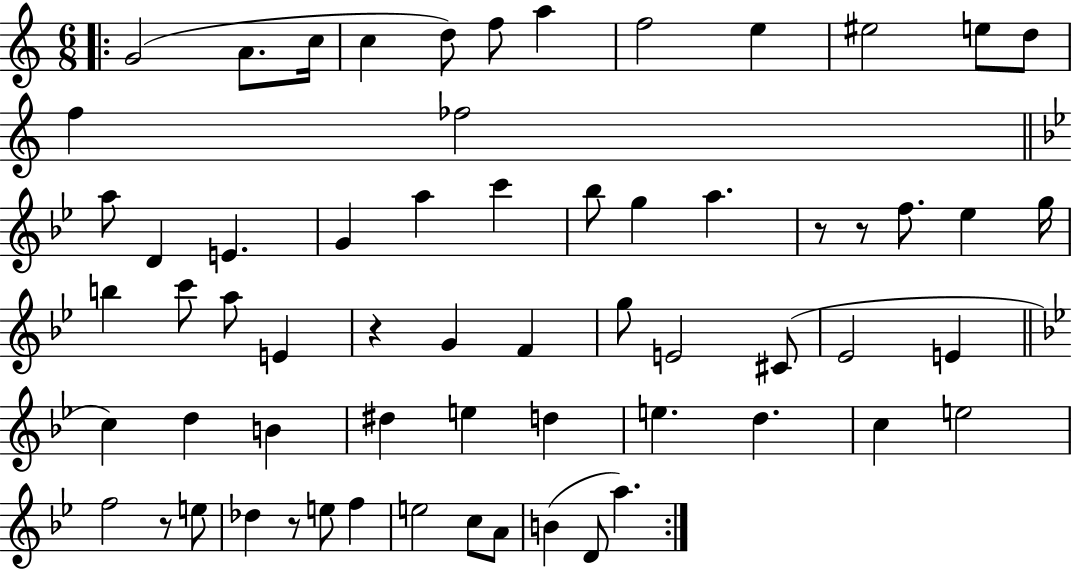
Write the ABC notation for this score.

X:1
T:
M:6/8
L:1/8
K:C
|: (G4 A3/2 c/2 | c2 d) f a2 | f4 e2 | ^e4 =e d |
f2 _f4 ||
K:Gm
a D2 =E3 | G2 a2 c'2 | b g2 a3 | z z f3/2 e2 g/2 |
=b2 c' a =E2 | z2 G2 F2 | g =E4 (^C | E4 =E2 ||
K:Bb
c2) d2 =B2 | ^d2 =e2 =d2 | =e3 d3 | c2 =e4 |
f4 z =e | _d2 z =e f2 | =e4 c A | (=B2 D a3) :|